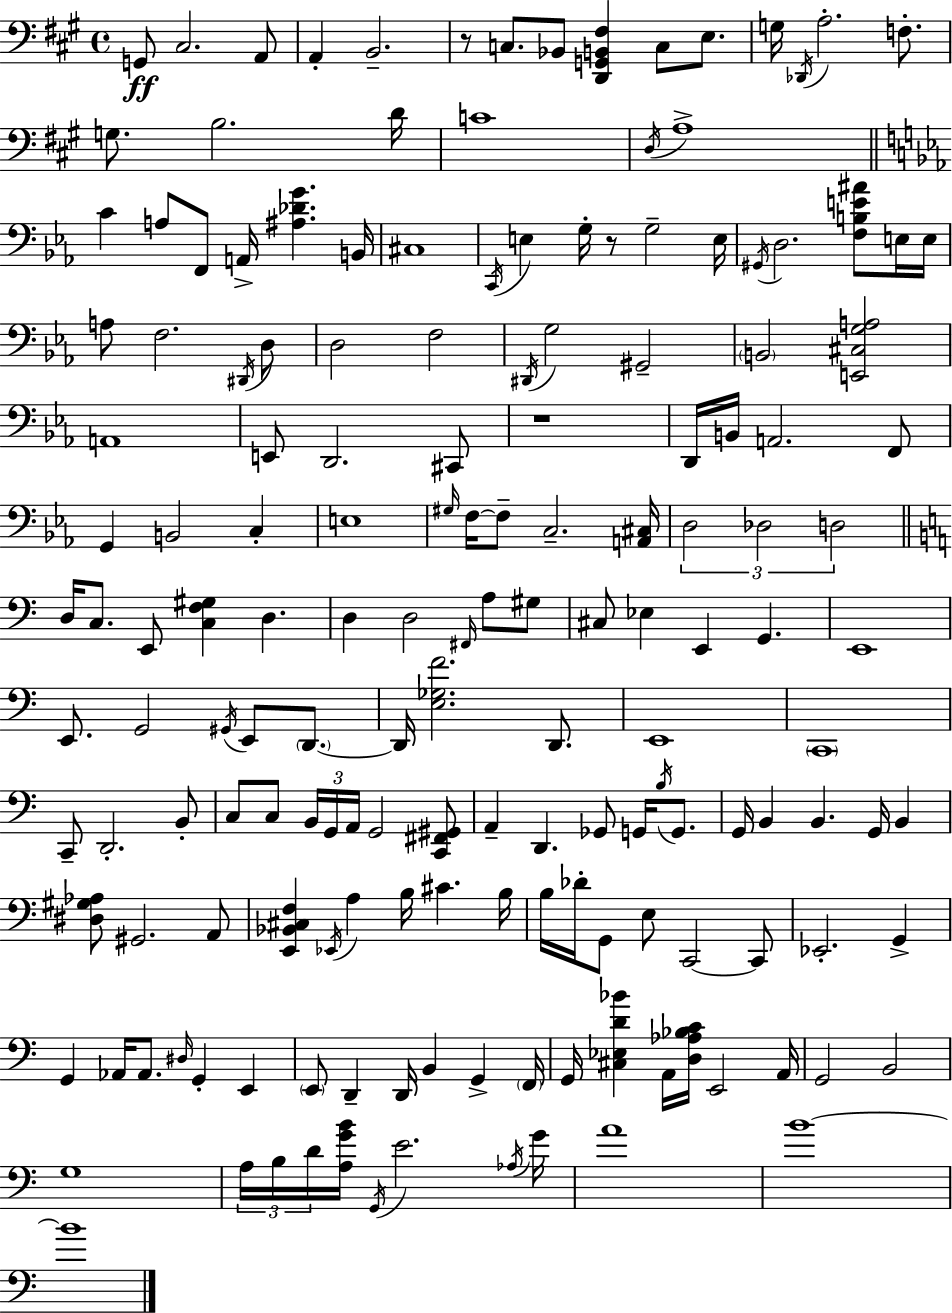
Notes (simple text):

G2/e C#3/h. A2/e A2/q B2/h. R/e C3/e. Bb2/e [D2,G2,B2,F#3]/q C3/e E3/e. G3/s {Db2/s} A3/h. F3/e. G3/e. B3/h. D4/s C4/w {D3/s} A3/w C4/q A3/e F2/e A2/s [A#3,Db4,G4]/q. B2/s C#3/w {C2/s} E3/q G3/s R/e G3/h E3/s {G#2/s} D3/h. [F3,B3,E4,A#4]/e E3/s E3/s A3/e F3/h. {D#2/s} D3/e D3/h F3/h {D#2/s} G3/h G#2/h B2/h [E2,C#3,G3,A3]/h A2/w E2/e D2/h. C#2/e R/w D2/s B2/s A2/h. F2/e G2/q B2/h C3/q E3/w {G#3/s} F3/s F3/e C3/h. [A2,C#3]/s 3(D3/h Db3/h D3/h) D3/s C3/e. E2/e [C3,F3,G#3]/q D3/q. D3/q D3/h {F#2/s} A3/e G#3/e C#3/e Eb3/q E2/q G2/q. E2/w E2/e. G2/h {G#2/s} E2/e D2/e. D2/s [E3,Gb3,F4]/h. D2/e. E2/w C2/w C2/e D2/h. B2/e C3/e C3/e 3(B2/s G2/s A2/s) G2/h [C2,F#2,G#2]/e A2/q D2/q. Gb2/e G2/s {B3/s} G2/e. G2/s B2/q B2/q. G2/s B2/q [D#3,G#3,Ab3]/e G#2/h. A2/e [E2,Bb2,C#3,F3]/q {Eb2/s} A3/q B3/s C#4/q. B3/s B3/s Db4/s G2/e E3/e C2/h C2/e Eb2/h. G2/q G2/q Ab2/s Ab2/e. {D#3/s} G2/q E2/q E2/e D2/q D2/s B2/q G2/q F2/s G2/s [C#3,Eb3,D4,Bb4]/q A2/s [D3,Ab3,Bb3,C4]/s E2/h A2/s G2/h B2/h G3/w 3(A3/s B3/s D4/s) [A3,G4,B4]/s {G2/s} E4/h. {Ab3/s} G4/s A4/w B4/w B4/w